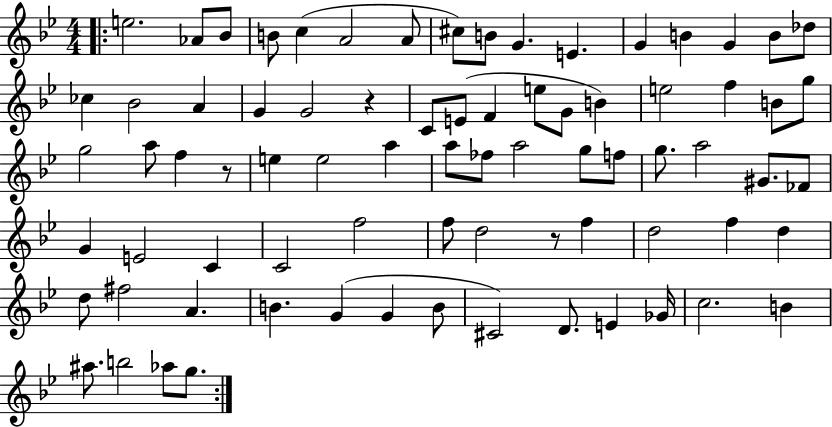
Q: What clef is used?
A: treble